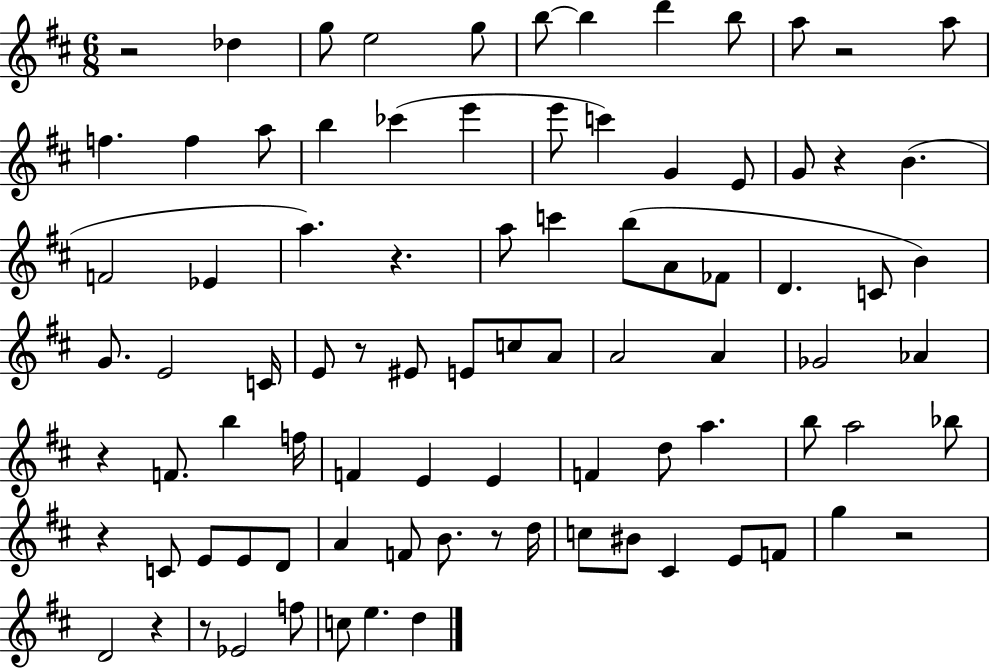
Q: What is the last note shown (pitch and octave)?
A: D5